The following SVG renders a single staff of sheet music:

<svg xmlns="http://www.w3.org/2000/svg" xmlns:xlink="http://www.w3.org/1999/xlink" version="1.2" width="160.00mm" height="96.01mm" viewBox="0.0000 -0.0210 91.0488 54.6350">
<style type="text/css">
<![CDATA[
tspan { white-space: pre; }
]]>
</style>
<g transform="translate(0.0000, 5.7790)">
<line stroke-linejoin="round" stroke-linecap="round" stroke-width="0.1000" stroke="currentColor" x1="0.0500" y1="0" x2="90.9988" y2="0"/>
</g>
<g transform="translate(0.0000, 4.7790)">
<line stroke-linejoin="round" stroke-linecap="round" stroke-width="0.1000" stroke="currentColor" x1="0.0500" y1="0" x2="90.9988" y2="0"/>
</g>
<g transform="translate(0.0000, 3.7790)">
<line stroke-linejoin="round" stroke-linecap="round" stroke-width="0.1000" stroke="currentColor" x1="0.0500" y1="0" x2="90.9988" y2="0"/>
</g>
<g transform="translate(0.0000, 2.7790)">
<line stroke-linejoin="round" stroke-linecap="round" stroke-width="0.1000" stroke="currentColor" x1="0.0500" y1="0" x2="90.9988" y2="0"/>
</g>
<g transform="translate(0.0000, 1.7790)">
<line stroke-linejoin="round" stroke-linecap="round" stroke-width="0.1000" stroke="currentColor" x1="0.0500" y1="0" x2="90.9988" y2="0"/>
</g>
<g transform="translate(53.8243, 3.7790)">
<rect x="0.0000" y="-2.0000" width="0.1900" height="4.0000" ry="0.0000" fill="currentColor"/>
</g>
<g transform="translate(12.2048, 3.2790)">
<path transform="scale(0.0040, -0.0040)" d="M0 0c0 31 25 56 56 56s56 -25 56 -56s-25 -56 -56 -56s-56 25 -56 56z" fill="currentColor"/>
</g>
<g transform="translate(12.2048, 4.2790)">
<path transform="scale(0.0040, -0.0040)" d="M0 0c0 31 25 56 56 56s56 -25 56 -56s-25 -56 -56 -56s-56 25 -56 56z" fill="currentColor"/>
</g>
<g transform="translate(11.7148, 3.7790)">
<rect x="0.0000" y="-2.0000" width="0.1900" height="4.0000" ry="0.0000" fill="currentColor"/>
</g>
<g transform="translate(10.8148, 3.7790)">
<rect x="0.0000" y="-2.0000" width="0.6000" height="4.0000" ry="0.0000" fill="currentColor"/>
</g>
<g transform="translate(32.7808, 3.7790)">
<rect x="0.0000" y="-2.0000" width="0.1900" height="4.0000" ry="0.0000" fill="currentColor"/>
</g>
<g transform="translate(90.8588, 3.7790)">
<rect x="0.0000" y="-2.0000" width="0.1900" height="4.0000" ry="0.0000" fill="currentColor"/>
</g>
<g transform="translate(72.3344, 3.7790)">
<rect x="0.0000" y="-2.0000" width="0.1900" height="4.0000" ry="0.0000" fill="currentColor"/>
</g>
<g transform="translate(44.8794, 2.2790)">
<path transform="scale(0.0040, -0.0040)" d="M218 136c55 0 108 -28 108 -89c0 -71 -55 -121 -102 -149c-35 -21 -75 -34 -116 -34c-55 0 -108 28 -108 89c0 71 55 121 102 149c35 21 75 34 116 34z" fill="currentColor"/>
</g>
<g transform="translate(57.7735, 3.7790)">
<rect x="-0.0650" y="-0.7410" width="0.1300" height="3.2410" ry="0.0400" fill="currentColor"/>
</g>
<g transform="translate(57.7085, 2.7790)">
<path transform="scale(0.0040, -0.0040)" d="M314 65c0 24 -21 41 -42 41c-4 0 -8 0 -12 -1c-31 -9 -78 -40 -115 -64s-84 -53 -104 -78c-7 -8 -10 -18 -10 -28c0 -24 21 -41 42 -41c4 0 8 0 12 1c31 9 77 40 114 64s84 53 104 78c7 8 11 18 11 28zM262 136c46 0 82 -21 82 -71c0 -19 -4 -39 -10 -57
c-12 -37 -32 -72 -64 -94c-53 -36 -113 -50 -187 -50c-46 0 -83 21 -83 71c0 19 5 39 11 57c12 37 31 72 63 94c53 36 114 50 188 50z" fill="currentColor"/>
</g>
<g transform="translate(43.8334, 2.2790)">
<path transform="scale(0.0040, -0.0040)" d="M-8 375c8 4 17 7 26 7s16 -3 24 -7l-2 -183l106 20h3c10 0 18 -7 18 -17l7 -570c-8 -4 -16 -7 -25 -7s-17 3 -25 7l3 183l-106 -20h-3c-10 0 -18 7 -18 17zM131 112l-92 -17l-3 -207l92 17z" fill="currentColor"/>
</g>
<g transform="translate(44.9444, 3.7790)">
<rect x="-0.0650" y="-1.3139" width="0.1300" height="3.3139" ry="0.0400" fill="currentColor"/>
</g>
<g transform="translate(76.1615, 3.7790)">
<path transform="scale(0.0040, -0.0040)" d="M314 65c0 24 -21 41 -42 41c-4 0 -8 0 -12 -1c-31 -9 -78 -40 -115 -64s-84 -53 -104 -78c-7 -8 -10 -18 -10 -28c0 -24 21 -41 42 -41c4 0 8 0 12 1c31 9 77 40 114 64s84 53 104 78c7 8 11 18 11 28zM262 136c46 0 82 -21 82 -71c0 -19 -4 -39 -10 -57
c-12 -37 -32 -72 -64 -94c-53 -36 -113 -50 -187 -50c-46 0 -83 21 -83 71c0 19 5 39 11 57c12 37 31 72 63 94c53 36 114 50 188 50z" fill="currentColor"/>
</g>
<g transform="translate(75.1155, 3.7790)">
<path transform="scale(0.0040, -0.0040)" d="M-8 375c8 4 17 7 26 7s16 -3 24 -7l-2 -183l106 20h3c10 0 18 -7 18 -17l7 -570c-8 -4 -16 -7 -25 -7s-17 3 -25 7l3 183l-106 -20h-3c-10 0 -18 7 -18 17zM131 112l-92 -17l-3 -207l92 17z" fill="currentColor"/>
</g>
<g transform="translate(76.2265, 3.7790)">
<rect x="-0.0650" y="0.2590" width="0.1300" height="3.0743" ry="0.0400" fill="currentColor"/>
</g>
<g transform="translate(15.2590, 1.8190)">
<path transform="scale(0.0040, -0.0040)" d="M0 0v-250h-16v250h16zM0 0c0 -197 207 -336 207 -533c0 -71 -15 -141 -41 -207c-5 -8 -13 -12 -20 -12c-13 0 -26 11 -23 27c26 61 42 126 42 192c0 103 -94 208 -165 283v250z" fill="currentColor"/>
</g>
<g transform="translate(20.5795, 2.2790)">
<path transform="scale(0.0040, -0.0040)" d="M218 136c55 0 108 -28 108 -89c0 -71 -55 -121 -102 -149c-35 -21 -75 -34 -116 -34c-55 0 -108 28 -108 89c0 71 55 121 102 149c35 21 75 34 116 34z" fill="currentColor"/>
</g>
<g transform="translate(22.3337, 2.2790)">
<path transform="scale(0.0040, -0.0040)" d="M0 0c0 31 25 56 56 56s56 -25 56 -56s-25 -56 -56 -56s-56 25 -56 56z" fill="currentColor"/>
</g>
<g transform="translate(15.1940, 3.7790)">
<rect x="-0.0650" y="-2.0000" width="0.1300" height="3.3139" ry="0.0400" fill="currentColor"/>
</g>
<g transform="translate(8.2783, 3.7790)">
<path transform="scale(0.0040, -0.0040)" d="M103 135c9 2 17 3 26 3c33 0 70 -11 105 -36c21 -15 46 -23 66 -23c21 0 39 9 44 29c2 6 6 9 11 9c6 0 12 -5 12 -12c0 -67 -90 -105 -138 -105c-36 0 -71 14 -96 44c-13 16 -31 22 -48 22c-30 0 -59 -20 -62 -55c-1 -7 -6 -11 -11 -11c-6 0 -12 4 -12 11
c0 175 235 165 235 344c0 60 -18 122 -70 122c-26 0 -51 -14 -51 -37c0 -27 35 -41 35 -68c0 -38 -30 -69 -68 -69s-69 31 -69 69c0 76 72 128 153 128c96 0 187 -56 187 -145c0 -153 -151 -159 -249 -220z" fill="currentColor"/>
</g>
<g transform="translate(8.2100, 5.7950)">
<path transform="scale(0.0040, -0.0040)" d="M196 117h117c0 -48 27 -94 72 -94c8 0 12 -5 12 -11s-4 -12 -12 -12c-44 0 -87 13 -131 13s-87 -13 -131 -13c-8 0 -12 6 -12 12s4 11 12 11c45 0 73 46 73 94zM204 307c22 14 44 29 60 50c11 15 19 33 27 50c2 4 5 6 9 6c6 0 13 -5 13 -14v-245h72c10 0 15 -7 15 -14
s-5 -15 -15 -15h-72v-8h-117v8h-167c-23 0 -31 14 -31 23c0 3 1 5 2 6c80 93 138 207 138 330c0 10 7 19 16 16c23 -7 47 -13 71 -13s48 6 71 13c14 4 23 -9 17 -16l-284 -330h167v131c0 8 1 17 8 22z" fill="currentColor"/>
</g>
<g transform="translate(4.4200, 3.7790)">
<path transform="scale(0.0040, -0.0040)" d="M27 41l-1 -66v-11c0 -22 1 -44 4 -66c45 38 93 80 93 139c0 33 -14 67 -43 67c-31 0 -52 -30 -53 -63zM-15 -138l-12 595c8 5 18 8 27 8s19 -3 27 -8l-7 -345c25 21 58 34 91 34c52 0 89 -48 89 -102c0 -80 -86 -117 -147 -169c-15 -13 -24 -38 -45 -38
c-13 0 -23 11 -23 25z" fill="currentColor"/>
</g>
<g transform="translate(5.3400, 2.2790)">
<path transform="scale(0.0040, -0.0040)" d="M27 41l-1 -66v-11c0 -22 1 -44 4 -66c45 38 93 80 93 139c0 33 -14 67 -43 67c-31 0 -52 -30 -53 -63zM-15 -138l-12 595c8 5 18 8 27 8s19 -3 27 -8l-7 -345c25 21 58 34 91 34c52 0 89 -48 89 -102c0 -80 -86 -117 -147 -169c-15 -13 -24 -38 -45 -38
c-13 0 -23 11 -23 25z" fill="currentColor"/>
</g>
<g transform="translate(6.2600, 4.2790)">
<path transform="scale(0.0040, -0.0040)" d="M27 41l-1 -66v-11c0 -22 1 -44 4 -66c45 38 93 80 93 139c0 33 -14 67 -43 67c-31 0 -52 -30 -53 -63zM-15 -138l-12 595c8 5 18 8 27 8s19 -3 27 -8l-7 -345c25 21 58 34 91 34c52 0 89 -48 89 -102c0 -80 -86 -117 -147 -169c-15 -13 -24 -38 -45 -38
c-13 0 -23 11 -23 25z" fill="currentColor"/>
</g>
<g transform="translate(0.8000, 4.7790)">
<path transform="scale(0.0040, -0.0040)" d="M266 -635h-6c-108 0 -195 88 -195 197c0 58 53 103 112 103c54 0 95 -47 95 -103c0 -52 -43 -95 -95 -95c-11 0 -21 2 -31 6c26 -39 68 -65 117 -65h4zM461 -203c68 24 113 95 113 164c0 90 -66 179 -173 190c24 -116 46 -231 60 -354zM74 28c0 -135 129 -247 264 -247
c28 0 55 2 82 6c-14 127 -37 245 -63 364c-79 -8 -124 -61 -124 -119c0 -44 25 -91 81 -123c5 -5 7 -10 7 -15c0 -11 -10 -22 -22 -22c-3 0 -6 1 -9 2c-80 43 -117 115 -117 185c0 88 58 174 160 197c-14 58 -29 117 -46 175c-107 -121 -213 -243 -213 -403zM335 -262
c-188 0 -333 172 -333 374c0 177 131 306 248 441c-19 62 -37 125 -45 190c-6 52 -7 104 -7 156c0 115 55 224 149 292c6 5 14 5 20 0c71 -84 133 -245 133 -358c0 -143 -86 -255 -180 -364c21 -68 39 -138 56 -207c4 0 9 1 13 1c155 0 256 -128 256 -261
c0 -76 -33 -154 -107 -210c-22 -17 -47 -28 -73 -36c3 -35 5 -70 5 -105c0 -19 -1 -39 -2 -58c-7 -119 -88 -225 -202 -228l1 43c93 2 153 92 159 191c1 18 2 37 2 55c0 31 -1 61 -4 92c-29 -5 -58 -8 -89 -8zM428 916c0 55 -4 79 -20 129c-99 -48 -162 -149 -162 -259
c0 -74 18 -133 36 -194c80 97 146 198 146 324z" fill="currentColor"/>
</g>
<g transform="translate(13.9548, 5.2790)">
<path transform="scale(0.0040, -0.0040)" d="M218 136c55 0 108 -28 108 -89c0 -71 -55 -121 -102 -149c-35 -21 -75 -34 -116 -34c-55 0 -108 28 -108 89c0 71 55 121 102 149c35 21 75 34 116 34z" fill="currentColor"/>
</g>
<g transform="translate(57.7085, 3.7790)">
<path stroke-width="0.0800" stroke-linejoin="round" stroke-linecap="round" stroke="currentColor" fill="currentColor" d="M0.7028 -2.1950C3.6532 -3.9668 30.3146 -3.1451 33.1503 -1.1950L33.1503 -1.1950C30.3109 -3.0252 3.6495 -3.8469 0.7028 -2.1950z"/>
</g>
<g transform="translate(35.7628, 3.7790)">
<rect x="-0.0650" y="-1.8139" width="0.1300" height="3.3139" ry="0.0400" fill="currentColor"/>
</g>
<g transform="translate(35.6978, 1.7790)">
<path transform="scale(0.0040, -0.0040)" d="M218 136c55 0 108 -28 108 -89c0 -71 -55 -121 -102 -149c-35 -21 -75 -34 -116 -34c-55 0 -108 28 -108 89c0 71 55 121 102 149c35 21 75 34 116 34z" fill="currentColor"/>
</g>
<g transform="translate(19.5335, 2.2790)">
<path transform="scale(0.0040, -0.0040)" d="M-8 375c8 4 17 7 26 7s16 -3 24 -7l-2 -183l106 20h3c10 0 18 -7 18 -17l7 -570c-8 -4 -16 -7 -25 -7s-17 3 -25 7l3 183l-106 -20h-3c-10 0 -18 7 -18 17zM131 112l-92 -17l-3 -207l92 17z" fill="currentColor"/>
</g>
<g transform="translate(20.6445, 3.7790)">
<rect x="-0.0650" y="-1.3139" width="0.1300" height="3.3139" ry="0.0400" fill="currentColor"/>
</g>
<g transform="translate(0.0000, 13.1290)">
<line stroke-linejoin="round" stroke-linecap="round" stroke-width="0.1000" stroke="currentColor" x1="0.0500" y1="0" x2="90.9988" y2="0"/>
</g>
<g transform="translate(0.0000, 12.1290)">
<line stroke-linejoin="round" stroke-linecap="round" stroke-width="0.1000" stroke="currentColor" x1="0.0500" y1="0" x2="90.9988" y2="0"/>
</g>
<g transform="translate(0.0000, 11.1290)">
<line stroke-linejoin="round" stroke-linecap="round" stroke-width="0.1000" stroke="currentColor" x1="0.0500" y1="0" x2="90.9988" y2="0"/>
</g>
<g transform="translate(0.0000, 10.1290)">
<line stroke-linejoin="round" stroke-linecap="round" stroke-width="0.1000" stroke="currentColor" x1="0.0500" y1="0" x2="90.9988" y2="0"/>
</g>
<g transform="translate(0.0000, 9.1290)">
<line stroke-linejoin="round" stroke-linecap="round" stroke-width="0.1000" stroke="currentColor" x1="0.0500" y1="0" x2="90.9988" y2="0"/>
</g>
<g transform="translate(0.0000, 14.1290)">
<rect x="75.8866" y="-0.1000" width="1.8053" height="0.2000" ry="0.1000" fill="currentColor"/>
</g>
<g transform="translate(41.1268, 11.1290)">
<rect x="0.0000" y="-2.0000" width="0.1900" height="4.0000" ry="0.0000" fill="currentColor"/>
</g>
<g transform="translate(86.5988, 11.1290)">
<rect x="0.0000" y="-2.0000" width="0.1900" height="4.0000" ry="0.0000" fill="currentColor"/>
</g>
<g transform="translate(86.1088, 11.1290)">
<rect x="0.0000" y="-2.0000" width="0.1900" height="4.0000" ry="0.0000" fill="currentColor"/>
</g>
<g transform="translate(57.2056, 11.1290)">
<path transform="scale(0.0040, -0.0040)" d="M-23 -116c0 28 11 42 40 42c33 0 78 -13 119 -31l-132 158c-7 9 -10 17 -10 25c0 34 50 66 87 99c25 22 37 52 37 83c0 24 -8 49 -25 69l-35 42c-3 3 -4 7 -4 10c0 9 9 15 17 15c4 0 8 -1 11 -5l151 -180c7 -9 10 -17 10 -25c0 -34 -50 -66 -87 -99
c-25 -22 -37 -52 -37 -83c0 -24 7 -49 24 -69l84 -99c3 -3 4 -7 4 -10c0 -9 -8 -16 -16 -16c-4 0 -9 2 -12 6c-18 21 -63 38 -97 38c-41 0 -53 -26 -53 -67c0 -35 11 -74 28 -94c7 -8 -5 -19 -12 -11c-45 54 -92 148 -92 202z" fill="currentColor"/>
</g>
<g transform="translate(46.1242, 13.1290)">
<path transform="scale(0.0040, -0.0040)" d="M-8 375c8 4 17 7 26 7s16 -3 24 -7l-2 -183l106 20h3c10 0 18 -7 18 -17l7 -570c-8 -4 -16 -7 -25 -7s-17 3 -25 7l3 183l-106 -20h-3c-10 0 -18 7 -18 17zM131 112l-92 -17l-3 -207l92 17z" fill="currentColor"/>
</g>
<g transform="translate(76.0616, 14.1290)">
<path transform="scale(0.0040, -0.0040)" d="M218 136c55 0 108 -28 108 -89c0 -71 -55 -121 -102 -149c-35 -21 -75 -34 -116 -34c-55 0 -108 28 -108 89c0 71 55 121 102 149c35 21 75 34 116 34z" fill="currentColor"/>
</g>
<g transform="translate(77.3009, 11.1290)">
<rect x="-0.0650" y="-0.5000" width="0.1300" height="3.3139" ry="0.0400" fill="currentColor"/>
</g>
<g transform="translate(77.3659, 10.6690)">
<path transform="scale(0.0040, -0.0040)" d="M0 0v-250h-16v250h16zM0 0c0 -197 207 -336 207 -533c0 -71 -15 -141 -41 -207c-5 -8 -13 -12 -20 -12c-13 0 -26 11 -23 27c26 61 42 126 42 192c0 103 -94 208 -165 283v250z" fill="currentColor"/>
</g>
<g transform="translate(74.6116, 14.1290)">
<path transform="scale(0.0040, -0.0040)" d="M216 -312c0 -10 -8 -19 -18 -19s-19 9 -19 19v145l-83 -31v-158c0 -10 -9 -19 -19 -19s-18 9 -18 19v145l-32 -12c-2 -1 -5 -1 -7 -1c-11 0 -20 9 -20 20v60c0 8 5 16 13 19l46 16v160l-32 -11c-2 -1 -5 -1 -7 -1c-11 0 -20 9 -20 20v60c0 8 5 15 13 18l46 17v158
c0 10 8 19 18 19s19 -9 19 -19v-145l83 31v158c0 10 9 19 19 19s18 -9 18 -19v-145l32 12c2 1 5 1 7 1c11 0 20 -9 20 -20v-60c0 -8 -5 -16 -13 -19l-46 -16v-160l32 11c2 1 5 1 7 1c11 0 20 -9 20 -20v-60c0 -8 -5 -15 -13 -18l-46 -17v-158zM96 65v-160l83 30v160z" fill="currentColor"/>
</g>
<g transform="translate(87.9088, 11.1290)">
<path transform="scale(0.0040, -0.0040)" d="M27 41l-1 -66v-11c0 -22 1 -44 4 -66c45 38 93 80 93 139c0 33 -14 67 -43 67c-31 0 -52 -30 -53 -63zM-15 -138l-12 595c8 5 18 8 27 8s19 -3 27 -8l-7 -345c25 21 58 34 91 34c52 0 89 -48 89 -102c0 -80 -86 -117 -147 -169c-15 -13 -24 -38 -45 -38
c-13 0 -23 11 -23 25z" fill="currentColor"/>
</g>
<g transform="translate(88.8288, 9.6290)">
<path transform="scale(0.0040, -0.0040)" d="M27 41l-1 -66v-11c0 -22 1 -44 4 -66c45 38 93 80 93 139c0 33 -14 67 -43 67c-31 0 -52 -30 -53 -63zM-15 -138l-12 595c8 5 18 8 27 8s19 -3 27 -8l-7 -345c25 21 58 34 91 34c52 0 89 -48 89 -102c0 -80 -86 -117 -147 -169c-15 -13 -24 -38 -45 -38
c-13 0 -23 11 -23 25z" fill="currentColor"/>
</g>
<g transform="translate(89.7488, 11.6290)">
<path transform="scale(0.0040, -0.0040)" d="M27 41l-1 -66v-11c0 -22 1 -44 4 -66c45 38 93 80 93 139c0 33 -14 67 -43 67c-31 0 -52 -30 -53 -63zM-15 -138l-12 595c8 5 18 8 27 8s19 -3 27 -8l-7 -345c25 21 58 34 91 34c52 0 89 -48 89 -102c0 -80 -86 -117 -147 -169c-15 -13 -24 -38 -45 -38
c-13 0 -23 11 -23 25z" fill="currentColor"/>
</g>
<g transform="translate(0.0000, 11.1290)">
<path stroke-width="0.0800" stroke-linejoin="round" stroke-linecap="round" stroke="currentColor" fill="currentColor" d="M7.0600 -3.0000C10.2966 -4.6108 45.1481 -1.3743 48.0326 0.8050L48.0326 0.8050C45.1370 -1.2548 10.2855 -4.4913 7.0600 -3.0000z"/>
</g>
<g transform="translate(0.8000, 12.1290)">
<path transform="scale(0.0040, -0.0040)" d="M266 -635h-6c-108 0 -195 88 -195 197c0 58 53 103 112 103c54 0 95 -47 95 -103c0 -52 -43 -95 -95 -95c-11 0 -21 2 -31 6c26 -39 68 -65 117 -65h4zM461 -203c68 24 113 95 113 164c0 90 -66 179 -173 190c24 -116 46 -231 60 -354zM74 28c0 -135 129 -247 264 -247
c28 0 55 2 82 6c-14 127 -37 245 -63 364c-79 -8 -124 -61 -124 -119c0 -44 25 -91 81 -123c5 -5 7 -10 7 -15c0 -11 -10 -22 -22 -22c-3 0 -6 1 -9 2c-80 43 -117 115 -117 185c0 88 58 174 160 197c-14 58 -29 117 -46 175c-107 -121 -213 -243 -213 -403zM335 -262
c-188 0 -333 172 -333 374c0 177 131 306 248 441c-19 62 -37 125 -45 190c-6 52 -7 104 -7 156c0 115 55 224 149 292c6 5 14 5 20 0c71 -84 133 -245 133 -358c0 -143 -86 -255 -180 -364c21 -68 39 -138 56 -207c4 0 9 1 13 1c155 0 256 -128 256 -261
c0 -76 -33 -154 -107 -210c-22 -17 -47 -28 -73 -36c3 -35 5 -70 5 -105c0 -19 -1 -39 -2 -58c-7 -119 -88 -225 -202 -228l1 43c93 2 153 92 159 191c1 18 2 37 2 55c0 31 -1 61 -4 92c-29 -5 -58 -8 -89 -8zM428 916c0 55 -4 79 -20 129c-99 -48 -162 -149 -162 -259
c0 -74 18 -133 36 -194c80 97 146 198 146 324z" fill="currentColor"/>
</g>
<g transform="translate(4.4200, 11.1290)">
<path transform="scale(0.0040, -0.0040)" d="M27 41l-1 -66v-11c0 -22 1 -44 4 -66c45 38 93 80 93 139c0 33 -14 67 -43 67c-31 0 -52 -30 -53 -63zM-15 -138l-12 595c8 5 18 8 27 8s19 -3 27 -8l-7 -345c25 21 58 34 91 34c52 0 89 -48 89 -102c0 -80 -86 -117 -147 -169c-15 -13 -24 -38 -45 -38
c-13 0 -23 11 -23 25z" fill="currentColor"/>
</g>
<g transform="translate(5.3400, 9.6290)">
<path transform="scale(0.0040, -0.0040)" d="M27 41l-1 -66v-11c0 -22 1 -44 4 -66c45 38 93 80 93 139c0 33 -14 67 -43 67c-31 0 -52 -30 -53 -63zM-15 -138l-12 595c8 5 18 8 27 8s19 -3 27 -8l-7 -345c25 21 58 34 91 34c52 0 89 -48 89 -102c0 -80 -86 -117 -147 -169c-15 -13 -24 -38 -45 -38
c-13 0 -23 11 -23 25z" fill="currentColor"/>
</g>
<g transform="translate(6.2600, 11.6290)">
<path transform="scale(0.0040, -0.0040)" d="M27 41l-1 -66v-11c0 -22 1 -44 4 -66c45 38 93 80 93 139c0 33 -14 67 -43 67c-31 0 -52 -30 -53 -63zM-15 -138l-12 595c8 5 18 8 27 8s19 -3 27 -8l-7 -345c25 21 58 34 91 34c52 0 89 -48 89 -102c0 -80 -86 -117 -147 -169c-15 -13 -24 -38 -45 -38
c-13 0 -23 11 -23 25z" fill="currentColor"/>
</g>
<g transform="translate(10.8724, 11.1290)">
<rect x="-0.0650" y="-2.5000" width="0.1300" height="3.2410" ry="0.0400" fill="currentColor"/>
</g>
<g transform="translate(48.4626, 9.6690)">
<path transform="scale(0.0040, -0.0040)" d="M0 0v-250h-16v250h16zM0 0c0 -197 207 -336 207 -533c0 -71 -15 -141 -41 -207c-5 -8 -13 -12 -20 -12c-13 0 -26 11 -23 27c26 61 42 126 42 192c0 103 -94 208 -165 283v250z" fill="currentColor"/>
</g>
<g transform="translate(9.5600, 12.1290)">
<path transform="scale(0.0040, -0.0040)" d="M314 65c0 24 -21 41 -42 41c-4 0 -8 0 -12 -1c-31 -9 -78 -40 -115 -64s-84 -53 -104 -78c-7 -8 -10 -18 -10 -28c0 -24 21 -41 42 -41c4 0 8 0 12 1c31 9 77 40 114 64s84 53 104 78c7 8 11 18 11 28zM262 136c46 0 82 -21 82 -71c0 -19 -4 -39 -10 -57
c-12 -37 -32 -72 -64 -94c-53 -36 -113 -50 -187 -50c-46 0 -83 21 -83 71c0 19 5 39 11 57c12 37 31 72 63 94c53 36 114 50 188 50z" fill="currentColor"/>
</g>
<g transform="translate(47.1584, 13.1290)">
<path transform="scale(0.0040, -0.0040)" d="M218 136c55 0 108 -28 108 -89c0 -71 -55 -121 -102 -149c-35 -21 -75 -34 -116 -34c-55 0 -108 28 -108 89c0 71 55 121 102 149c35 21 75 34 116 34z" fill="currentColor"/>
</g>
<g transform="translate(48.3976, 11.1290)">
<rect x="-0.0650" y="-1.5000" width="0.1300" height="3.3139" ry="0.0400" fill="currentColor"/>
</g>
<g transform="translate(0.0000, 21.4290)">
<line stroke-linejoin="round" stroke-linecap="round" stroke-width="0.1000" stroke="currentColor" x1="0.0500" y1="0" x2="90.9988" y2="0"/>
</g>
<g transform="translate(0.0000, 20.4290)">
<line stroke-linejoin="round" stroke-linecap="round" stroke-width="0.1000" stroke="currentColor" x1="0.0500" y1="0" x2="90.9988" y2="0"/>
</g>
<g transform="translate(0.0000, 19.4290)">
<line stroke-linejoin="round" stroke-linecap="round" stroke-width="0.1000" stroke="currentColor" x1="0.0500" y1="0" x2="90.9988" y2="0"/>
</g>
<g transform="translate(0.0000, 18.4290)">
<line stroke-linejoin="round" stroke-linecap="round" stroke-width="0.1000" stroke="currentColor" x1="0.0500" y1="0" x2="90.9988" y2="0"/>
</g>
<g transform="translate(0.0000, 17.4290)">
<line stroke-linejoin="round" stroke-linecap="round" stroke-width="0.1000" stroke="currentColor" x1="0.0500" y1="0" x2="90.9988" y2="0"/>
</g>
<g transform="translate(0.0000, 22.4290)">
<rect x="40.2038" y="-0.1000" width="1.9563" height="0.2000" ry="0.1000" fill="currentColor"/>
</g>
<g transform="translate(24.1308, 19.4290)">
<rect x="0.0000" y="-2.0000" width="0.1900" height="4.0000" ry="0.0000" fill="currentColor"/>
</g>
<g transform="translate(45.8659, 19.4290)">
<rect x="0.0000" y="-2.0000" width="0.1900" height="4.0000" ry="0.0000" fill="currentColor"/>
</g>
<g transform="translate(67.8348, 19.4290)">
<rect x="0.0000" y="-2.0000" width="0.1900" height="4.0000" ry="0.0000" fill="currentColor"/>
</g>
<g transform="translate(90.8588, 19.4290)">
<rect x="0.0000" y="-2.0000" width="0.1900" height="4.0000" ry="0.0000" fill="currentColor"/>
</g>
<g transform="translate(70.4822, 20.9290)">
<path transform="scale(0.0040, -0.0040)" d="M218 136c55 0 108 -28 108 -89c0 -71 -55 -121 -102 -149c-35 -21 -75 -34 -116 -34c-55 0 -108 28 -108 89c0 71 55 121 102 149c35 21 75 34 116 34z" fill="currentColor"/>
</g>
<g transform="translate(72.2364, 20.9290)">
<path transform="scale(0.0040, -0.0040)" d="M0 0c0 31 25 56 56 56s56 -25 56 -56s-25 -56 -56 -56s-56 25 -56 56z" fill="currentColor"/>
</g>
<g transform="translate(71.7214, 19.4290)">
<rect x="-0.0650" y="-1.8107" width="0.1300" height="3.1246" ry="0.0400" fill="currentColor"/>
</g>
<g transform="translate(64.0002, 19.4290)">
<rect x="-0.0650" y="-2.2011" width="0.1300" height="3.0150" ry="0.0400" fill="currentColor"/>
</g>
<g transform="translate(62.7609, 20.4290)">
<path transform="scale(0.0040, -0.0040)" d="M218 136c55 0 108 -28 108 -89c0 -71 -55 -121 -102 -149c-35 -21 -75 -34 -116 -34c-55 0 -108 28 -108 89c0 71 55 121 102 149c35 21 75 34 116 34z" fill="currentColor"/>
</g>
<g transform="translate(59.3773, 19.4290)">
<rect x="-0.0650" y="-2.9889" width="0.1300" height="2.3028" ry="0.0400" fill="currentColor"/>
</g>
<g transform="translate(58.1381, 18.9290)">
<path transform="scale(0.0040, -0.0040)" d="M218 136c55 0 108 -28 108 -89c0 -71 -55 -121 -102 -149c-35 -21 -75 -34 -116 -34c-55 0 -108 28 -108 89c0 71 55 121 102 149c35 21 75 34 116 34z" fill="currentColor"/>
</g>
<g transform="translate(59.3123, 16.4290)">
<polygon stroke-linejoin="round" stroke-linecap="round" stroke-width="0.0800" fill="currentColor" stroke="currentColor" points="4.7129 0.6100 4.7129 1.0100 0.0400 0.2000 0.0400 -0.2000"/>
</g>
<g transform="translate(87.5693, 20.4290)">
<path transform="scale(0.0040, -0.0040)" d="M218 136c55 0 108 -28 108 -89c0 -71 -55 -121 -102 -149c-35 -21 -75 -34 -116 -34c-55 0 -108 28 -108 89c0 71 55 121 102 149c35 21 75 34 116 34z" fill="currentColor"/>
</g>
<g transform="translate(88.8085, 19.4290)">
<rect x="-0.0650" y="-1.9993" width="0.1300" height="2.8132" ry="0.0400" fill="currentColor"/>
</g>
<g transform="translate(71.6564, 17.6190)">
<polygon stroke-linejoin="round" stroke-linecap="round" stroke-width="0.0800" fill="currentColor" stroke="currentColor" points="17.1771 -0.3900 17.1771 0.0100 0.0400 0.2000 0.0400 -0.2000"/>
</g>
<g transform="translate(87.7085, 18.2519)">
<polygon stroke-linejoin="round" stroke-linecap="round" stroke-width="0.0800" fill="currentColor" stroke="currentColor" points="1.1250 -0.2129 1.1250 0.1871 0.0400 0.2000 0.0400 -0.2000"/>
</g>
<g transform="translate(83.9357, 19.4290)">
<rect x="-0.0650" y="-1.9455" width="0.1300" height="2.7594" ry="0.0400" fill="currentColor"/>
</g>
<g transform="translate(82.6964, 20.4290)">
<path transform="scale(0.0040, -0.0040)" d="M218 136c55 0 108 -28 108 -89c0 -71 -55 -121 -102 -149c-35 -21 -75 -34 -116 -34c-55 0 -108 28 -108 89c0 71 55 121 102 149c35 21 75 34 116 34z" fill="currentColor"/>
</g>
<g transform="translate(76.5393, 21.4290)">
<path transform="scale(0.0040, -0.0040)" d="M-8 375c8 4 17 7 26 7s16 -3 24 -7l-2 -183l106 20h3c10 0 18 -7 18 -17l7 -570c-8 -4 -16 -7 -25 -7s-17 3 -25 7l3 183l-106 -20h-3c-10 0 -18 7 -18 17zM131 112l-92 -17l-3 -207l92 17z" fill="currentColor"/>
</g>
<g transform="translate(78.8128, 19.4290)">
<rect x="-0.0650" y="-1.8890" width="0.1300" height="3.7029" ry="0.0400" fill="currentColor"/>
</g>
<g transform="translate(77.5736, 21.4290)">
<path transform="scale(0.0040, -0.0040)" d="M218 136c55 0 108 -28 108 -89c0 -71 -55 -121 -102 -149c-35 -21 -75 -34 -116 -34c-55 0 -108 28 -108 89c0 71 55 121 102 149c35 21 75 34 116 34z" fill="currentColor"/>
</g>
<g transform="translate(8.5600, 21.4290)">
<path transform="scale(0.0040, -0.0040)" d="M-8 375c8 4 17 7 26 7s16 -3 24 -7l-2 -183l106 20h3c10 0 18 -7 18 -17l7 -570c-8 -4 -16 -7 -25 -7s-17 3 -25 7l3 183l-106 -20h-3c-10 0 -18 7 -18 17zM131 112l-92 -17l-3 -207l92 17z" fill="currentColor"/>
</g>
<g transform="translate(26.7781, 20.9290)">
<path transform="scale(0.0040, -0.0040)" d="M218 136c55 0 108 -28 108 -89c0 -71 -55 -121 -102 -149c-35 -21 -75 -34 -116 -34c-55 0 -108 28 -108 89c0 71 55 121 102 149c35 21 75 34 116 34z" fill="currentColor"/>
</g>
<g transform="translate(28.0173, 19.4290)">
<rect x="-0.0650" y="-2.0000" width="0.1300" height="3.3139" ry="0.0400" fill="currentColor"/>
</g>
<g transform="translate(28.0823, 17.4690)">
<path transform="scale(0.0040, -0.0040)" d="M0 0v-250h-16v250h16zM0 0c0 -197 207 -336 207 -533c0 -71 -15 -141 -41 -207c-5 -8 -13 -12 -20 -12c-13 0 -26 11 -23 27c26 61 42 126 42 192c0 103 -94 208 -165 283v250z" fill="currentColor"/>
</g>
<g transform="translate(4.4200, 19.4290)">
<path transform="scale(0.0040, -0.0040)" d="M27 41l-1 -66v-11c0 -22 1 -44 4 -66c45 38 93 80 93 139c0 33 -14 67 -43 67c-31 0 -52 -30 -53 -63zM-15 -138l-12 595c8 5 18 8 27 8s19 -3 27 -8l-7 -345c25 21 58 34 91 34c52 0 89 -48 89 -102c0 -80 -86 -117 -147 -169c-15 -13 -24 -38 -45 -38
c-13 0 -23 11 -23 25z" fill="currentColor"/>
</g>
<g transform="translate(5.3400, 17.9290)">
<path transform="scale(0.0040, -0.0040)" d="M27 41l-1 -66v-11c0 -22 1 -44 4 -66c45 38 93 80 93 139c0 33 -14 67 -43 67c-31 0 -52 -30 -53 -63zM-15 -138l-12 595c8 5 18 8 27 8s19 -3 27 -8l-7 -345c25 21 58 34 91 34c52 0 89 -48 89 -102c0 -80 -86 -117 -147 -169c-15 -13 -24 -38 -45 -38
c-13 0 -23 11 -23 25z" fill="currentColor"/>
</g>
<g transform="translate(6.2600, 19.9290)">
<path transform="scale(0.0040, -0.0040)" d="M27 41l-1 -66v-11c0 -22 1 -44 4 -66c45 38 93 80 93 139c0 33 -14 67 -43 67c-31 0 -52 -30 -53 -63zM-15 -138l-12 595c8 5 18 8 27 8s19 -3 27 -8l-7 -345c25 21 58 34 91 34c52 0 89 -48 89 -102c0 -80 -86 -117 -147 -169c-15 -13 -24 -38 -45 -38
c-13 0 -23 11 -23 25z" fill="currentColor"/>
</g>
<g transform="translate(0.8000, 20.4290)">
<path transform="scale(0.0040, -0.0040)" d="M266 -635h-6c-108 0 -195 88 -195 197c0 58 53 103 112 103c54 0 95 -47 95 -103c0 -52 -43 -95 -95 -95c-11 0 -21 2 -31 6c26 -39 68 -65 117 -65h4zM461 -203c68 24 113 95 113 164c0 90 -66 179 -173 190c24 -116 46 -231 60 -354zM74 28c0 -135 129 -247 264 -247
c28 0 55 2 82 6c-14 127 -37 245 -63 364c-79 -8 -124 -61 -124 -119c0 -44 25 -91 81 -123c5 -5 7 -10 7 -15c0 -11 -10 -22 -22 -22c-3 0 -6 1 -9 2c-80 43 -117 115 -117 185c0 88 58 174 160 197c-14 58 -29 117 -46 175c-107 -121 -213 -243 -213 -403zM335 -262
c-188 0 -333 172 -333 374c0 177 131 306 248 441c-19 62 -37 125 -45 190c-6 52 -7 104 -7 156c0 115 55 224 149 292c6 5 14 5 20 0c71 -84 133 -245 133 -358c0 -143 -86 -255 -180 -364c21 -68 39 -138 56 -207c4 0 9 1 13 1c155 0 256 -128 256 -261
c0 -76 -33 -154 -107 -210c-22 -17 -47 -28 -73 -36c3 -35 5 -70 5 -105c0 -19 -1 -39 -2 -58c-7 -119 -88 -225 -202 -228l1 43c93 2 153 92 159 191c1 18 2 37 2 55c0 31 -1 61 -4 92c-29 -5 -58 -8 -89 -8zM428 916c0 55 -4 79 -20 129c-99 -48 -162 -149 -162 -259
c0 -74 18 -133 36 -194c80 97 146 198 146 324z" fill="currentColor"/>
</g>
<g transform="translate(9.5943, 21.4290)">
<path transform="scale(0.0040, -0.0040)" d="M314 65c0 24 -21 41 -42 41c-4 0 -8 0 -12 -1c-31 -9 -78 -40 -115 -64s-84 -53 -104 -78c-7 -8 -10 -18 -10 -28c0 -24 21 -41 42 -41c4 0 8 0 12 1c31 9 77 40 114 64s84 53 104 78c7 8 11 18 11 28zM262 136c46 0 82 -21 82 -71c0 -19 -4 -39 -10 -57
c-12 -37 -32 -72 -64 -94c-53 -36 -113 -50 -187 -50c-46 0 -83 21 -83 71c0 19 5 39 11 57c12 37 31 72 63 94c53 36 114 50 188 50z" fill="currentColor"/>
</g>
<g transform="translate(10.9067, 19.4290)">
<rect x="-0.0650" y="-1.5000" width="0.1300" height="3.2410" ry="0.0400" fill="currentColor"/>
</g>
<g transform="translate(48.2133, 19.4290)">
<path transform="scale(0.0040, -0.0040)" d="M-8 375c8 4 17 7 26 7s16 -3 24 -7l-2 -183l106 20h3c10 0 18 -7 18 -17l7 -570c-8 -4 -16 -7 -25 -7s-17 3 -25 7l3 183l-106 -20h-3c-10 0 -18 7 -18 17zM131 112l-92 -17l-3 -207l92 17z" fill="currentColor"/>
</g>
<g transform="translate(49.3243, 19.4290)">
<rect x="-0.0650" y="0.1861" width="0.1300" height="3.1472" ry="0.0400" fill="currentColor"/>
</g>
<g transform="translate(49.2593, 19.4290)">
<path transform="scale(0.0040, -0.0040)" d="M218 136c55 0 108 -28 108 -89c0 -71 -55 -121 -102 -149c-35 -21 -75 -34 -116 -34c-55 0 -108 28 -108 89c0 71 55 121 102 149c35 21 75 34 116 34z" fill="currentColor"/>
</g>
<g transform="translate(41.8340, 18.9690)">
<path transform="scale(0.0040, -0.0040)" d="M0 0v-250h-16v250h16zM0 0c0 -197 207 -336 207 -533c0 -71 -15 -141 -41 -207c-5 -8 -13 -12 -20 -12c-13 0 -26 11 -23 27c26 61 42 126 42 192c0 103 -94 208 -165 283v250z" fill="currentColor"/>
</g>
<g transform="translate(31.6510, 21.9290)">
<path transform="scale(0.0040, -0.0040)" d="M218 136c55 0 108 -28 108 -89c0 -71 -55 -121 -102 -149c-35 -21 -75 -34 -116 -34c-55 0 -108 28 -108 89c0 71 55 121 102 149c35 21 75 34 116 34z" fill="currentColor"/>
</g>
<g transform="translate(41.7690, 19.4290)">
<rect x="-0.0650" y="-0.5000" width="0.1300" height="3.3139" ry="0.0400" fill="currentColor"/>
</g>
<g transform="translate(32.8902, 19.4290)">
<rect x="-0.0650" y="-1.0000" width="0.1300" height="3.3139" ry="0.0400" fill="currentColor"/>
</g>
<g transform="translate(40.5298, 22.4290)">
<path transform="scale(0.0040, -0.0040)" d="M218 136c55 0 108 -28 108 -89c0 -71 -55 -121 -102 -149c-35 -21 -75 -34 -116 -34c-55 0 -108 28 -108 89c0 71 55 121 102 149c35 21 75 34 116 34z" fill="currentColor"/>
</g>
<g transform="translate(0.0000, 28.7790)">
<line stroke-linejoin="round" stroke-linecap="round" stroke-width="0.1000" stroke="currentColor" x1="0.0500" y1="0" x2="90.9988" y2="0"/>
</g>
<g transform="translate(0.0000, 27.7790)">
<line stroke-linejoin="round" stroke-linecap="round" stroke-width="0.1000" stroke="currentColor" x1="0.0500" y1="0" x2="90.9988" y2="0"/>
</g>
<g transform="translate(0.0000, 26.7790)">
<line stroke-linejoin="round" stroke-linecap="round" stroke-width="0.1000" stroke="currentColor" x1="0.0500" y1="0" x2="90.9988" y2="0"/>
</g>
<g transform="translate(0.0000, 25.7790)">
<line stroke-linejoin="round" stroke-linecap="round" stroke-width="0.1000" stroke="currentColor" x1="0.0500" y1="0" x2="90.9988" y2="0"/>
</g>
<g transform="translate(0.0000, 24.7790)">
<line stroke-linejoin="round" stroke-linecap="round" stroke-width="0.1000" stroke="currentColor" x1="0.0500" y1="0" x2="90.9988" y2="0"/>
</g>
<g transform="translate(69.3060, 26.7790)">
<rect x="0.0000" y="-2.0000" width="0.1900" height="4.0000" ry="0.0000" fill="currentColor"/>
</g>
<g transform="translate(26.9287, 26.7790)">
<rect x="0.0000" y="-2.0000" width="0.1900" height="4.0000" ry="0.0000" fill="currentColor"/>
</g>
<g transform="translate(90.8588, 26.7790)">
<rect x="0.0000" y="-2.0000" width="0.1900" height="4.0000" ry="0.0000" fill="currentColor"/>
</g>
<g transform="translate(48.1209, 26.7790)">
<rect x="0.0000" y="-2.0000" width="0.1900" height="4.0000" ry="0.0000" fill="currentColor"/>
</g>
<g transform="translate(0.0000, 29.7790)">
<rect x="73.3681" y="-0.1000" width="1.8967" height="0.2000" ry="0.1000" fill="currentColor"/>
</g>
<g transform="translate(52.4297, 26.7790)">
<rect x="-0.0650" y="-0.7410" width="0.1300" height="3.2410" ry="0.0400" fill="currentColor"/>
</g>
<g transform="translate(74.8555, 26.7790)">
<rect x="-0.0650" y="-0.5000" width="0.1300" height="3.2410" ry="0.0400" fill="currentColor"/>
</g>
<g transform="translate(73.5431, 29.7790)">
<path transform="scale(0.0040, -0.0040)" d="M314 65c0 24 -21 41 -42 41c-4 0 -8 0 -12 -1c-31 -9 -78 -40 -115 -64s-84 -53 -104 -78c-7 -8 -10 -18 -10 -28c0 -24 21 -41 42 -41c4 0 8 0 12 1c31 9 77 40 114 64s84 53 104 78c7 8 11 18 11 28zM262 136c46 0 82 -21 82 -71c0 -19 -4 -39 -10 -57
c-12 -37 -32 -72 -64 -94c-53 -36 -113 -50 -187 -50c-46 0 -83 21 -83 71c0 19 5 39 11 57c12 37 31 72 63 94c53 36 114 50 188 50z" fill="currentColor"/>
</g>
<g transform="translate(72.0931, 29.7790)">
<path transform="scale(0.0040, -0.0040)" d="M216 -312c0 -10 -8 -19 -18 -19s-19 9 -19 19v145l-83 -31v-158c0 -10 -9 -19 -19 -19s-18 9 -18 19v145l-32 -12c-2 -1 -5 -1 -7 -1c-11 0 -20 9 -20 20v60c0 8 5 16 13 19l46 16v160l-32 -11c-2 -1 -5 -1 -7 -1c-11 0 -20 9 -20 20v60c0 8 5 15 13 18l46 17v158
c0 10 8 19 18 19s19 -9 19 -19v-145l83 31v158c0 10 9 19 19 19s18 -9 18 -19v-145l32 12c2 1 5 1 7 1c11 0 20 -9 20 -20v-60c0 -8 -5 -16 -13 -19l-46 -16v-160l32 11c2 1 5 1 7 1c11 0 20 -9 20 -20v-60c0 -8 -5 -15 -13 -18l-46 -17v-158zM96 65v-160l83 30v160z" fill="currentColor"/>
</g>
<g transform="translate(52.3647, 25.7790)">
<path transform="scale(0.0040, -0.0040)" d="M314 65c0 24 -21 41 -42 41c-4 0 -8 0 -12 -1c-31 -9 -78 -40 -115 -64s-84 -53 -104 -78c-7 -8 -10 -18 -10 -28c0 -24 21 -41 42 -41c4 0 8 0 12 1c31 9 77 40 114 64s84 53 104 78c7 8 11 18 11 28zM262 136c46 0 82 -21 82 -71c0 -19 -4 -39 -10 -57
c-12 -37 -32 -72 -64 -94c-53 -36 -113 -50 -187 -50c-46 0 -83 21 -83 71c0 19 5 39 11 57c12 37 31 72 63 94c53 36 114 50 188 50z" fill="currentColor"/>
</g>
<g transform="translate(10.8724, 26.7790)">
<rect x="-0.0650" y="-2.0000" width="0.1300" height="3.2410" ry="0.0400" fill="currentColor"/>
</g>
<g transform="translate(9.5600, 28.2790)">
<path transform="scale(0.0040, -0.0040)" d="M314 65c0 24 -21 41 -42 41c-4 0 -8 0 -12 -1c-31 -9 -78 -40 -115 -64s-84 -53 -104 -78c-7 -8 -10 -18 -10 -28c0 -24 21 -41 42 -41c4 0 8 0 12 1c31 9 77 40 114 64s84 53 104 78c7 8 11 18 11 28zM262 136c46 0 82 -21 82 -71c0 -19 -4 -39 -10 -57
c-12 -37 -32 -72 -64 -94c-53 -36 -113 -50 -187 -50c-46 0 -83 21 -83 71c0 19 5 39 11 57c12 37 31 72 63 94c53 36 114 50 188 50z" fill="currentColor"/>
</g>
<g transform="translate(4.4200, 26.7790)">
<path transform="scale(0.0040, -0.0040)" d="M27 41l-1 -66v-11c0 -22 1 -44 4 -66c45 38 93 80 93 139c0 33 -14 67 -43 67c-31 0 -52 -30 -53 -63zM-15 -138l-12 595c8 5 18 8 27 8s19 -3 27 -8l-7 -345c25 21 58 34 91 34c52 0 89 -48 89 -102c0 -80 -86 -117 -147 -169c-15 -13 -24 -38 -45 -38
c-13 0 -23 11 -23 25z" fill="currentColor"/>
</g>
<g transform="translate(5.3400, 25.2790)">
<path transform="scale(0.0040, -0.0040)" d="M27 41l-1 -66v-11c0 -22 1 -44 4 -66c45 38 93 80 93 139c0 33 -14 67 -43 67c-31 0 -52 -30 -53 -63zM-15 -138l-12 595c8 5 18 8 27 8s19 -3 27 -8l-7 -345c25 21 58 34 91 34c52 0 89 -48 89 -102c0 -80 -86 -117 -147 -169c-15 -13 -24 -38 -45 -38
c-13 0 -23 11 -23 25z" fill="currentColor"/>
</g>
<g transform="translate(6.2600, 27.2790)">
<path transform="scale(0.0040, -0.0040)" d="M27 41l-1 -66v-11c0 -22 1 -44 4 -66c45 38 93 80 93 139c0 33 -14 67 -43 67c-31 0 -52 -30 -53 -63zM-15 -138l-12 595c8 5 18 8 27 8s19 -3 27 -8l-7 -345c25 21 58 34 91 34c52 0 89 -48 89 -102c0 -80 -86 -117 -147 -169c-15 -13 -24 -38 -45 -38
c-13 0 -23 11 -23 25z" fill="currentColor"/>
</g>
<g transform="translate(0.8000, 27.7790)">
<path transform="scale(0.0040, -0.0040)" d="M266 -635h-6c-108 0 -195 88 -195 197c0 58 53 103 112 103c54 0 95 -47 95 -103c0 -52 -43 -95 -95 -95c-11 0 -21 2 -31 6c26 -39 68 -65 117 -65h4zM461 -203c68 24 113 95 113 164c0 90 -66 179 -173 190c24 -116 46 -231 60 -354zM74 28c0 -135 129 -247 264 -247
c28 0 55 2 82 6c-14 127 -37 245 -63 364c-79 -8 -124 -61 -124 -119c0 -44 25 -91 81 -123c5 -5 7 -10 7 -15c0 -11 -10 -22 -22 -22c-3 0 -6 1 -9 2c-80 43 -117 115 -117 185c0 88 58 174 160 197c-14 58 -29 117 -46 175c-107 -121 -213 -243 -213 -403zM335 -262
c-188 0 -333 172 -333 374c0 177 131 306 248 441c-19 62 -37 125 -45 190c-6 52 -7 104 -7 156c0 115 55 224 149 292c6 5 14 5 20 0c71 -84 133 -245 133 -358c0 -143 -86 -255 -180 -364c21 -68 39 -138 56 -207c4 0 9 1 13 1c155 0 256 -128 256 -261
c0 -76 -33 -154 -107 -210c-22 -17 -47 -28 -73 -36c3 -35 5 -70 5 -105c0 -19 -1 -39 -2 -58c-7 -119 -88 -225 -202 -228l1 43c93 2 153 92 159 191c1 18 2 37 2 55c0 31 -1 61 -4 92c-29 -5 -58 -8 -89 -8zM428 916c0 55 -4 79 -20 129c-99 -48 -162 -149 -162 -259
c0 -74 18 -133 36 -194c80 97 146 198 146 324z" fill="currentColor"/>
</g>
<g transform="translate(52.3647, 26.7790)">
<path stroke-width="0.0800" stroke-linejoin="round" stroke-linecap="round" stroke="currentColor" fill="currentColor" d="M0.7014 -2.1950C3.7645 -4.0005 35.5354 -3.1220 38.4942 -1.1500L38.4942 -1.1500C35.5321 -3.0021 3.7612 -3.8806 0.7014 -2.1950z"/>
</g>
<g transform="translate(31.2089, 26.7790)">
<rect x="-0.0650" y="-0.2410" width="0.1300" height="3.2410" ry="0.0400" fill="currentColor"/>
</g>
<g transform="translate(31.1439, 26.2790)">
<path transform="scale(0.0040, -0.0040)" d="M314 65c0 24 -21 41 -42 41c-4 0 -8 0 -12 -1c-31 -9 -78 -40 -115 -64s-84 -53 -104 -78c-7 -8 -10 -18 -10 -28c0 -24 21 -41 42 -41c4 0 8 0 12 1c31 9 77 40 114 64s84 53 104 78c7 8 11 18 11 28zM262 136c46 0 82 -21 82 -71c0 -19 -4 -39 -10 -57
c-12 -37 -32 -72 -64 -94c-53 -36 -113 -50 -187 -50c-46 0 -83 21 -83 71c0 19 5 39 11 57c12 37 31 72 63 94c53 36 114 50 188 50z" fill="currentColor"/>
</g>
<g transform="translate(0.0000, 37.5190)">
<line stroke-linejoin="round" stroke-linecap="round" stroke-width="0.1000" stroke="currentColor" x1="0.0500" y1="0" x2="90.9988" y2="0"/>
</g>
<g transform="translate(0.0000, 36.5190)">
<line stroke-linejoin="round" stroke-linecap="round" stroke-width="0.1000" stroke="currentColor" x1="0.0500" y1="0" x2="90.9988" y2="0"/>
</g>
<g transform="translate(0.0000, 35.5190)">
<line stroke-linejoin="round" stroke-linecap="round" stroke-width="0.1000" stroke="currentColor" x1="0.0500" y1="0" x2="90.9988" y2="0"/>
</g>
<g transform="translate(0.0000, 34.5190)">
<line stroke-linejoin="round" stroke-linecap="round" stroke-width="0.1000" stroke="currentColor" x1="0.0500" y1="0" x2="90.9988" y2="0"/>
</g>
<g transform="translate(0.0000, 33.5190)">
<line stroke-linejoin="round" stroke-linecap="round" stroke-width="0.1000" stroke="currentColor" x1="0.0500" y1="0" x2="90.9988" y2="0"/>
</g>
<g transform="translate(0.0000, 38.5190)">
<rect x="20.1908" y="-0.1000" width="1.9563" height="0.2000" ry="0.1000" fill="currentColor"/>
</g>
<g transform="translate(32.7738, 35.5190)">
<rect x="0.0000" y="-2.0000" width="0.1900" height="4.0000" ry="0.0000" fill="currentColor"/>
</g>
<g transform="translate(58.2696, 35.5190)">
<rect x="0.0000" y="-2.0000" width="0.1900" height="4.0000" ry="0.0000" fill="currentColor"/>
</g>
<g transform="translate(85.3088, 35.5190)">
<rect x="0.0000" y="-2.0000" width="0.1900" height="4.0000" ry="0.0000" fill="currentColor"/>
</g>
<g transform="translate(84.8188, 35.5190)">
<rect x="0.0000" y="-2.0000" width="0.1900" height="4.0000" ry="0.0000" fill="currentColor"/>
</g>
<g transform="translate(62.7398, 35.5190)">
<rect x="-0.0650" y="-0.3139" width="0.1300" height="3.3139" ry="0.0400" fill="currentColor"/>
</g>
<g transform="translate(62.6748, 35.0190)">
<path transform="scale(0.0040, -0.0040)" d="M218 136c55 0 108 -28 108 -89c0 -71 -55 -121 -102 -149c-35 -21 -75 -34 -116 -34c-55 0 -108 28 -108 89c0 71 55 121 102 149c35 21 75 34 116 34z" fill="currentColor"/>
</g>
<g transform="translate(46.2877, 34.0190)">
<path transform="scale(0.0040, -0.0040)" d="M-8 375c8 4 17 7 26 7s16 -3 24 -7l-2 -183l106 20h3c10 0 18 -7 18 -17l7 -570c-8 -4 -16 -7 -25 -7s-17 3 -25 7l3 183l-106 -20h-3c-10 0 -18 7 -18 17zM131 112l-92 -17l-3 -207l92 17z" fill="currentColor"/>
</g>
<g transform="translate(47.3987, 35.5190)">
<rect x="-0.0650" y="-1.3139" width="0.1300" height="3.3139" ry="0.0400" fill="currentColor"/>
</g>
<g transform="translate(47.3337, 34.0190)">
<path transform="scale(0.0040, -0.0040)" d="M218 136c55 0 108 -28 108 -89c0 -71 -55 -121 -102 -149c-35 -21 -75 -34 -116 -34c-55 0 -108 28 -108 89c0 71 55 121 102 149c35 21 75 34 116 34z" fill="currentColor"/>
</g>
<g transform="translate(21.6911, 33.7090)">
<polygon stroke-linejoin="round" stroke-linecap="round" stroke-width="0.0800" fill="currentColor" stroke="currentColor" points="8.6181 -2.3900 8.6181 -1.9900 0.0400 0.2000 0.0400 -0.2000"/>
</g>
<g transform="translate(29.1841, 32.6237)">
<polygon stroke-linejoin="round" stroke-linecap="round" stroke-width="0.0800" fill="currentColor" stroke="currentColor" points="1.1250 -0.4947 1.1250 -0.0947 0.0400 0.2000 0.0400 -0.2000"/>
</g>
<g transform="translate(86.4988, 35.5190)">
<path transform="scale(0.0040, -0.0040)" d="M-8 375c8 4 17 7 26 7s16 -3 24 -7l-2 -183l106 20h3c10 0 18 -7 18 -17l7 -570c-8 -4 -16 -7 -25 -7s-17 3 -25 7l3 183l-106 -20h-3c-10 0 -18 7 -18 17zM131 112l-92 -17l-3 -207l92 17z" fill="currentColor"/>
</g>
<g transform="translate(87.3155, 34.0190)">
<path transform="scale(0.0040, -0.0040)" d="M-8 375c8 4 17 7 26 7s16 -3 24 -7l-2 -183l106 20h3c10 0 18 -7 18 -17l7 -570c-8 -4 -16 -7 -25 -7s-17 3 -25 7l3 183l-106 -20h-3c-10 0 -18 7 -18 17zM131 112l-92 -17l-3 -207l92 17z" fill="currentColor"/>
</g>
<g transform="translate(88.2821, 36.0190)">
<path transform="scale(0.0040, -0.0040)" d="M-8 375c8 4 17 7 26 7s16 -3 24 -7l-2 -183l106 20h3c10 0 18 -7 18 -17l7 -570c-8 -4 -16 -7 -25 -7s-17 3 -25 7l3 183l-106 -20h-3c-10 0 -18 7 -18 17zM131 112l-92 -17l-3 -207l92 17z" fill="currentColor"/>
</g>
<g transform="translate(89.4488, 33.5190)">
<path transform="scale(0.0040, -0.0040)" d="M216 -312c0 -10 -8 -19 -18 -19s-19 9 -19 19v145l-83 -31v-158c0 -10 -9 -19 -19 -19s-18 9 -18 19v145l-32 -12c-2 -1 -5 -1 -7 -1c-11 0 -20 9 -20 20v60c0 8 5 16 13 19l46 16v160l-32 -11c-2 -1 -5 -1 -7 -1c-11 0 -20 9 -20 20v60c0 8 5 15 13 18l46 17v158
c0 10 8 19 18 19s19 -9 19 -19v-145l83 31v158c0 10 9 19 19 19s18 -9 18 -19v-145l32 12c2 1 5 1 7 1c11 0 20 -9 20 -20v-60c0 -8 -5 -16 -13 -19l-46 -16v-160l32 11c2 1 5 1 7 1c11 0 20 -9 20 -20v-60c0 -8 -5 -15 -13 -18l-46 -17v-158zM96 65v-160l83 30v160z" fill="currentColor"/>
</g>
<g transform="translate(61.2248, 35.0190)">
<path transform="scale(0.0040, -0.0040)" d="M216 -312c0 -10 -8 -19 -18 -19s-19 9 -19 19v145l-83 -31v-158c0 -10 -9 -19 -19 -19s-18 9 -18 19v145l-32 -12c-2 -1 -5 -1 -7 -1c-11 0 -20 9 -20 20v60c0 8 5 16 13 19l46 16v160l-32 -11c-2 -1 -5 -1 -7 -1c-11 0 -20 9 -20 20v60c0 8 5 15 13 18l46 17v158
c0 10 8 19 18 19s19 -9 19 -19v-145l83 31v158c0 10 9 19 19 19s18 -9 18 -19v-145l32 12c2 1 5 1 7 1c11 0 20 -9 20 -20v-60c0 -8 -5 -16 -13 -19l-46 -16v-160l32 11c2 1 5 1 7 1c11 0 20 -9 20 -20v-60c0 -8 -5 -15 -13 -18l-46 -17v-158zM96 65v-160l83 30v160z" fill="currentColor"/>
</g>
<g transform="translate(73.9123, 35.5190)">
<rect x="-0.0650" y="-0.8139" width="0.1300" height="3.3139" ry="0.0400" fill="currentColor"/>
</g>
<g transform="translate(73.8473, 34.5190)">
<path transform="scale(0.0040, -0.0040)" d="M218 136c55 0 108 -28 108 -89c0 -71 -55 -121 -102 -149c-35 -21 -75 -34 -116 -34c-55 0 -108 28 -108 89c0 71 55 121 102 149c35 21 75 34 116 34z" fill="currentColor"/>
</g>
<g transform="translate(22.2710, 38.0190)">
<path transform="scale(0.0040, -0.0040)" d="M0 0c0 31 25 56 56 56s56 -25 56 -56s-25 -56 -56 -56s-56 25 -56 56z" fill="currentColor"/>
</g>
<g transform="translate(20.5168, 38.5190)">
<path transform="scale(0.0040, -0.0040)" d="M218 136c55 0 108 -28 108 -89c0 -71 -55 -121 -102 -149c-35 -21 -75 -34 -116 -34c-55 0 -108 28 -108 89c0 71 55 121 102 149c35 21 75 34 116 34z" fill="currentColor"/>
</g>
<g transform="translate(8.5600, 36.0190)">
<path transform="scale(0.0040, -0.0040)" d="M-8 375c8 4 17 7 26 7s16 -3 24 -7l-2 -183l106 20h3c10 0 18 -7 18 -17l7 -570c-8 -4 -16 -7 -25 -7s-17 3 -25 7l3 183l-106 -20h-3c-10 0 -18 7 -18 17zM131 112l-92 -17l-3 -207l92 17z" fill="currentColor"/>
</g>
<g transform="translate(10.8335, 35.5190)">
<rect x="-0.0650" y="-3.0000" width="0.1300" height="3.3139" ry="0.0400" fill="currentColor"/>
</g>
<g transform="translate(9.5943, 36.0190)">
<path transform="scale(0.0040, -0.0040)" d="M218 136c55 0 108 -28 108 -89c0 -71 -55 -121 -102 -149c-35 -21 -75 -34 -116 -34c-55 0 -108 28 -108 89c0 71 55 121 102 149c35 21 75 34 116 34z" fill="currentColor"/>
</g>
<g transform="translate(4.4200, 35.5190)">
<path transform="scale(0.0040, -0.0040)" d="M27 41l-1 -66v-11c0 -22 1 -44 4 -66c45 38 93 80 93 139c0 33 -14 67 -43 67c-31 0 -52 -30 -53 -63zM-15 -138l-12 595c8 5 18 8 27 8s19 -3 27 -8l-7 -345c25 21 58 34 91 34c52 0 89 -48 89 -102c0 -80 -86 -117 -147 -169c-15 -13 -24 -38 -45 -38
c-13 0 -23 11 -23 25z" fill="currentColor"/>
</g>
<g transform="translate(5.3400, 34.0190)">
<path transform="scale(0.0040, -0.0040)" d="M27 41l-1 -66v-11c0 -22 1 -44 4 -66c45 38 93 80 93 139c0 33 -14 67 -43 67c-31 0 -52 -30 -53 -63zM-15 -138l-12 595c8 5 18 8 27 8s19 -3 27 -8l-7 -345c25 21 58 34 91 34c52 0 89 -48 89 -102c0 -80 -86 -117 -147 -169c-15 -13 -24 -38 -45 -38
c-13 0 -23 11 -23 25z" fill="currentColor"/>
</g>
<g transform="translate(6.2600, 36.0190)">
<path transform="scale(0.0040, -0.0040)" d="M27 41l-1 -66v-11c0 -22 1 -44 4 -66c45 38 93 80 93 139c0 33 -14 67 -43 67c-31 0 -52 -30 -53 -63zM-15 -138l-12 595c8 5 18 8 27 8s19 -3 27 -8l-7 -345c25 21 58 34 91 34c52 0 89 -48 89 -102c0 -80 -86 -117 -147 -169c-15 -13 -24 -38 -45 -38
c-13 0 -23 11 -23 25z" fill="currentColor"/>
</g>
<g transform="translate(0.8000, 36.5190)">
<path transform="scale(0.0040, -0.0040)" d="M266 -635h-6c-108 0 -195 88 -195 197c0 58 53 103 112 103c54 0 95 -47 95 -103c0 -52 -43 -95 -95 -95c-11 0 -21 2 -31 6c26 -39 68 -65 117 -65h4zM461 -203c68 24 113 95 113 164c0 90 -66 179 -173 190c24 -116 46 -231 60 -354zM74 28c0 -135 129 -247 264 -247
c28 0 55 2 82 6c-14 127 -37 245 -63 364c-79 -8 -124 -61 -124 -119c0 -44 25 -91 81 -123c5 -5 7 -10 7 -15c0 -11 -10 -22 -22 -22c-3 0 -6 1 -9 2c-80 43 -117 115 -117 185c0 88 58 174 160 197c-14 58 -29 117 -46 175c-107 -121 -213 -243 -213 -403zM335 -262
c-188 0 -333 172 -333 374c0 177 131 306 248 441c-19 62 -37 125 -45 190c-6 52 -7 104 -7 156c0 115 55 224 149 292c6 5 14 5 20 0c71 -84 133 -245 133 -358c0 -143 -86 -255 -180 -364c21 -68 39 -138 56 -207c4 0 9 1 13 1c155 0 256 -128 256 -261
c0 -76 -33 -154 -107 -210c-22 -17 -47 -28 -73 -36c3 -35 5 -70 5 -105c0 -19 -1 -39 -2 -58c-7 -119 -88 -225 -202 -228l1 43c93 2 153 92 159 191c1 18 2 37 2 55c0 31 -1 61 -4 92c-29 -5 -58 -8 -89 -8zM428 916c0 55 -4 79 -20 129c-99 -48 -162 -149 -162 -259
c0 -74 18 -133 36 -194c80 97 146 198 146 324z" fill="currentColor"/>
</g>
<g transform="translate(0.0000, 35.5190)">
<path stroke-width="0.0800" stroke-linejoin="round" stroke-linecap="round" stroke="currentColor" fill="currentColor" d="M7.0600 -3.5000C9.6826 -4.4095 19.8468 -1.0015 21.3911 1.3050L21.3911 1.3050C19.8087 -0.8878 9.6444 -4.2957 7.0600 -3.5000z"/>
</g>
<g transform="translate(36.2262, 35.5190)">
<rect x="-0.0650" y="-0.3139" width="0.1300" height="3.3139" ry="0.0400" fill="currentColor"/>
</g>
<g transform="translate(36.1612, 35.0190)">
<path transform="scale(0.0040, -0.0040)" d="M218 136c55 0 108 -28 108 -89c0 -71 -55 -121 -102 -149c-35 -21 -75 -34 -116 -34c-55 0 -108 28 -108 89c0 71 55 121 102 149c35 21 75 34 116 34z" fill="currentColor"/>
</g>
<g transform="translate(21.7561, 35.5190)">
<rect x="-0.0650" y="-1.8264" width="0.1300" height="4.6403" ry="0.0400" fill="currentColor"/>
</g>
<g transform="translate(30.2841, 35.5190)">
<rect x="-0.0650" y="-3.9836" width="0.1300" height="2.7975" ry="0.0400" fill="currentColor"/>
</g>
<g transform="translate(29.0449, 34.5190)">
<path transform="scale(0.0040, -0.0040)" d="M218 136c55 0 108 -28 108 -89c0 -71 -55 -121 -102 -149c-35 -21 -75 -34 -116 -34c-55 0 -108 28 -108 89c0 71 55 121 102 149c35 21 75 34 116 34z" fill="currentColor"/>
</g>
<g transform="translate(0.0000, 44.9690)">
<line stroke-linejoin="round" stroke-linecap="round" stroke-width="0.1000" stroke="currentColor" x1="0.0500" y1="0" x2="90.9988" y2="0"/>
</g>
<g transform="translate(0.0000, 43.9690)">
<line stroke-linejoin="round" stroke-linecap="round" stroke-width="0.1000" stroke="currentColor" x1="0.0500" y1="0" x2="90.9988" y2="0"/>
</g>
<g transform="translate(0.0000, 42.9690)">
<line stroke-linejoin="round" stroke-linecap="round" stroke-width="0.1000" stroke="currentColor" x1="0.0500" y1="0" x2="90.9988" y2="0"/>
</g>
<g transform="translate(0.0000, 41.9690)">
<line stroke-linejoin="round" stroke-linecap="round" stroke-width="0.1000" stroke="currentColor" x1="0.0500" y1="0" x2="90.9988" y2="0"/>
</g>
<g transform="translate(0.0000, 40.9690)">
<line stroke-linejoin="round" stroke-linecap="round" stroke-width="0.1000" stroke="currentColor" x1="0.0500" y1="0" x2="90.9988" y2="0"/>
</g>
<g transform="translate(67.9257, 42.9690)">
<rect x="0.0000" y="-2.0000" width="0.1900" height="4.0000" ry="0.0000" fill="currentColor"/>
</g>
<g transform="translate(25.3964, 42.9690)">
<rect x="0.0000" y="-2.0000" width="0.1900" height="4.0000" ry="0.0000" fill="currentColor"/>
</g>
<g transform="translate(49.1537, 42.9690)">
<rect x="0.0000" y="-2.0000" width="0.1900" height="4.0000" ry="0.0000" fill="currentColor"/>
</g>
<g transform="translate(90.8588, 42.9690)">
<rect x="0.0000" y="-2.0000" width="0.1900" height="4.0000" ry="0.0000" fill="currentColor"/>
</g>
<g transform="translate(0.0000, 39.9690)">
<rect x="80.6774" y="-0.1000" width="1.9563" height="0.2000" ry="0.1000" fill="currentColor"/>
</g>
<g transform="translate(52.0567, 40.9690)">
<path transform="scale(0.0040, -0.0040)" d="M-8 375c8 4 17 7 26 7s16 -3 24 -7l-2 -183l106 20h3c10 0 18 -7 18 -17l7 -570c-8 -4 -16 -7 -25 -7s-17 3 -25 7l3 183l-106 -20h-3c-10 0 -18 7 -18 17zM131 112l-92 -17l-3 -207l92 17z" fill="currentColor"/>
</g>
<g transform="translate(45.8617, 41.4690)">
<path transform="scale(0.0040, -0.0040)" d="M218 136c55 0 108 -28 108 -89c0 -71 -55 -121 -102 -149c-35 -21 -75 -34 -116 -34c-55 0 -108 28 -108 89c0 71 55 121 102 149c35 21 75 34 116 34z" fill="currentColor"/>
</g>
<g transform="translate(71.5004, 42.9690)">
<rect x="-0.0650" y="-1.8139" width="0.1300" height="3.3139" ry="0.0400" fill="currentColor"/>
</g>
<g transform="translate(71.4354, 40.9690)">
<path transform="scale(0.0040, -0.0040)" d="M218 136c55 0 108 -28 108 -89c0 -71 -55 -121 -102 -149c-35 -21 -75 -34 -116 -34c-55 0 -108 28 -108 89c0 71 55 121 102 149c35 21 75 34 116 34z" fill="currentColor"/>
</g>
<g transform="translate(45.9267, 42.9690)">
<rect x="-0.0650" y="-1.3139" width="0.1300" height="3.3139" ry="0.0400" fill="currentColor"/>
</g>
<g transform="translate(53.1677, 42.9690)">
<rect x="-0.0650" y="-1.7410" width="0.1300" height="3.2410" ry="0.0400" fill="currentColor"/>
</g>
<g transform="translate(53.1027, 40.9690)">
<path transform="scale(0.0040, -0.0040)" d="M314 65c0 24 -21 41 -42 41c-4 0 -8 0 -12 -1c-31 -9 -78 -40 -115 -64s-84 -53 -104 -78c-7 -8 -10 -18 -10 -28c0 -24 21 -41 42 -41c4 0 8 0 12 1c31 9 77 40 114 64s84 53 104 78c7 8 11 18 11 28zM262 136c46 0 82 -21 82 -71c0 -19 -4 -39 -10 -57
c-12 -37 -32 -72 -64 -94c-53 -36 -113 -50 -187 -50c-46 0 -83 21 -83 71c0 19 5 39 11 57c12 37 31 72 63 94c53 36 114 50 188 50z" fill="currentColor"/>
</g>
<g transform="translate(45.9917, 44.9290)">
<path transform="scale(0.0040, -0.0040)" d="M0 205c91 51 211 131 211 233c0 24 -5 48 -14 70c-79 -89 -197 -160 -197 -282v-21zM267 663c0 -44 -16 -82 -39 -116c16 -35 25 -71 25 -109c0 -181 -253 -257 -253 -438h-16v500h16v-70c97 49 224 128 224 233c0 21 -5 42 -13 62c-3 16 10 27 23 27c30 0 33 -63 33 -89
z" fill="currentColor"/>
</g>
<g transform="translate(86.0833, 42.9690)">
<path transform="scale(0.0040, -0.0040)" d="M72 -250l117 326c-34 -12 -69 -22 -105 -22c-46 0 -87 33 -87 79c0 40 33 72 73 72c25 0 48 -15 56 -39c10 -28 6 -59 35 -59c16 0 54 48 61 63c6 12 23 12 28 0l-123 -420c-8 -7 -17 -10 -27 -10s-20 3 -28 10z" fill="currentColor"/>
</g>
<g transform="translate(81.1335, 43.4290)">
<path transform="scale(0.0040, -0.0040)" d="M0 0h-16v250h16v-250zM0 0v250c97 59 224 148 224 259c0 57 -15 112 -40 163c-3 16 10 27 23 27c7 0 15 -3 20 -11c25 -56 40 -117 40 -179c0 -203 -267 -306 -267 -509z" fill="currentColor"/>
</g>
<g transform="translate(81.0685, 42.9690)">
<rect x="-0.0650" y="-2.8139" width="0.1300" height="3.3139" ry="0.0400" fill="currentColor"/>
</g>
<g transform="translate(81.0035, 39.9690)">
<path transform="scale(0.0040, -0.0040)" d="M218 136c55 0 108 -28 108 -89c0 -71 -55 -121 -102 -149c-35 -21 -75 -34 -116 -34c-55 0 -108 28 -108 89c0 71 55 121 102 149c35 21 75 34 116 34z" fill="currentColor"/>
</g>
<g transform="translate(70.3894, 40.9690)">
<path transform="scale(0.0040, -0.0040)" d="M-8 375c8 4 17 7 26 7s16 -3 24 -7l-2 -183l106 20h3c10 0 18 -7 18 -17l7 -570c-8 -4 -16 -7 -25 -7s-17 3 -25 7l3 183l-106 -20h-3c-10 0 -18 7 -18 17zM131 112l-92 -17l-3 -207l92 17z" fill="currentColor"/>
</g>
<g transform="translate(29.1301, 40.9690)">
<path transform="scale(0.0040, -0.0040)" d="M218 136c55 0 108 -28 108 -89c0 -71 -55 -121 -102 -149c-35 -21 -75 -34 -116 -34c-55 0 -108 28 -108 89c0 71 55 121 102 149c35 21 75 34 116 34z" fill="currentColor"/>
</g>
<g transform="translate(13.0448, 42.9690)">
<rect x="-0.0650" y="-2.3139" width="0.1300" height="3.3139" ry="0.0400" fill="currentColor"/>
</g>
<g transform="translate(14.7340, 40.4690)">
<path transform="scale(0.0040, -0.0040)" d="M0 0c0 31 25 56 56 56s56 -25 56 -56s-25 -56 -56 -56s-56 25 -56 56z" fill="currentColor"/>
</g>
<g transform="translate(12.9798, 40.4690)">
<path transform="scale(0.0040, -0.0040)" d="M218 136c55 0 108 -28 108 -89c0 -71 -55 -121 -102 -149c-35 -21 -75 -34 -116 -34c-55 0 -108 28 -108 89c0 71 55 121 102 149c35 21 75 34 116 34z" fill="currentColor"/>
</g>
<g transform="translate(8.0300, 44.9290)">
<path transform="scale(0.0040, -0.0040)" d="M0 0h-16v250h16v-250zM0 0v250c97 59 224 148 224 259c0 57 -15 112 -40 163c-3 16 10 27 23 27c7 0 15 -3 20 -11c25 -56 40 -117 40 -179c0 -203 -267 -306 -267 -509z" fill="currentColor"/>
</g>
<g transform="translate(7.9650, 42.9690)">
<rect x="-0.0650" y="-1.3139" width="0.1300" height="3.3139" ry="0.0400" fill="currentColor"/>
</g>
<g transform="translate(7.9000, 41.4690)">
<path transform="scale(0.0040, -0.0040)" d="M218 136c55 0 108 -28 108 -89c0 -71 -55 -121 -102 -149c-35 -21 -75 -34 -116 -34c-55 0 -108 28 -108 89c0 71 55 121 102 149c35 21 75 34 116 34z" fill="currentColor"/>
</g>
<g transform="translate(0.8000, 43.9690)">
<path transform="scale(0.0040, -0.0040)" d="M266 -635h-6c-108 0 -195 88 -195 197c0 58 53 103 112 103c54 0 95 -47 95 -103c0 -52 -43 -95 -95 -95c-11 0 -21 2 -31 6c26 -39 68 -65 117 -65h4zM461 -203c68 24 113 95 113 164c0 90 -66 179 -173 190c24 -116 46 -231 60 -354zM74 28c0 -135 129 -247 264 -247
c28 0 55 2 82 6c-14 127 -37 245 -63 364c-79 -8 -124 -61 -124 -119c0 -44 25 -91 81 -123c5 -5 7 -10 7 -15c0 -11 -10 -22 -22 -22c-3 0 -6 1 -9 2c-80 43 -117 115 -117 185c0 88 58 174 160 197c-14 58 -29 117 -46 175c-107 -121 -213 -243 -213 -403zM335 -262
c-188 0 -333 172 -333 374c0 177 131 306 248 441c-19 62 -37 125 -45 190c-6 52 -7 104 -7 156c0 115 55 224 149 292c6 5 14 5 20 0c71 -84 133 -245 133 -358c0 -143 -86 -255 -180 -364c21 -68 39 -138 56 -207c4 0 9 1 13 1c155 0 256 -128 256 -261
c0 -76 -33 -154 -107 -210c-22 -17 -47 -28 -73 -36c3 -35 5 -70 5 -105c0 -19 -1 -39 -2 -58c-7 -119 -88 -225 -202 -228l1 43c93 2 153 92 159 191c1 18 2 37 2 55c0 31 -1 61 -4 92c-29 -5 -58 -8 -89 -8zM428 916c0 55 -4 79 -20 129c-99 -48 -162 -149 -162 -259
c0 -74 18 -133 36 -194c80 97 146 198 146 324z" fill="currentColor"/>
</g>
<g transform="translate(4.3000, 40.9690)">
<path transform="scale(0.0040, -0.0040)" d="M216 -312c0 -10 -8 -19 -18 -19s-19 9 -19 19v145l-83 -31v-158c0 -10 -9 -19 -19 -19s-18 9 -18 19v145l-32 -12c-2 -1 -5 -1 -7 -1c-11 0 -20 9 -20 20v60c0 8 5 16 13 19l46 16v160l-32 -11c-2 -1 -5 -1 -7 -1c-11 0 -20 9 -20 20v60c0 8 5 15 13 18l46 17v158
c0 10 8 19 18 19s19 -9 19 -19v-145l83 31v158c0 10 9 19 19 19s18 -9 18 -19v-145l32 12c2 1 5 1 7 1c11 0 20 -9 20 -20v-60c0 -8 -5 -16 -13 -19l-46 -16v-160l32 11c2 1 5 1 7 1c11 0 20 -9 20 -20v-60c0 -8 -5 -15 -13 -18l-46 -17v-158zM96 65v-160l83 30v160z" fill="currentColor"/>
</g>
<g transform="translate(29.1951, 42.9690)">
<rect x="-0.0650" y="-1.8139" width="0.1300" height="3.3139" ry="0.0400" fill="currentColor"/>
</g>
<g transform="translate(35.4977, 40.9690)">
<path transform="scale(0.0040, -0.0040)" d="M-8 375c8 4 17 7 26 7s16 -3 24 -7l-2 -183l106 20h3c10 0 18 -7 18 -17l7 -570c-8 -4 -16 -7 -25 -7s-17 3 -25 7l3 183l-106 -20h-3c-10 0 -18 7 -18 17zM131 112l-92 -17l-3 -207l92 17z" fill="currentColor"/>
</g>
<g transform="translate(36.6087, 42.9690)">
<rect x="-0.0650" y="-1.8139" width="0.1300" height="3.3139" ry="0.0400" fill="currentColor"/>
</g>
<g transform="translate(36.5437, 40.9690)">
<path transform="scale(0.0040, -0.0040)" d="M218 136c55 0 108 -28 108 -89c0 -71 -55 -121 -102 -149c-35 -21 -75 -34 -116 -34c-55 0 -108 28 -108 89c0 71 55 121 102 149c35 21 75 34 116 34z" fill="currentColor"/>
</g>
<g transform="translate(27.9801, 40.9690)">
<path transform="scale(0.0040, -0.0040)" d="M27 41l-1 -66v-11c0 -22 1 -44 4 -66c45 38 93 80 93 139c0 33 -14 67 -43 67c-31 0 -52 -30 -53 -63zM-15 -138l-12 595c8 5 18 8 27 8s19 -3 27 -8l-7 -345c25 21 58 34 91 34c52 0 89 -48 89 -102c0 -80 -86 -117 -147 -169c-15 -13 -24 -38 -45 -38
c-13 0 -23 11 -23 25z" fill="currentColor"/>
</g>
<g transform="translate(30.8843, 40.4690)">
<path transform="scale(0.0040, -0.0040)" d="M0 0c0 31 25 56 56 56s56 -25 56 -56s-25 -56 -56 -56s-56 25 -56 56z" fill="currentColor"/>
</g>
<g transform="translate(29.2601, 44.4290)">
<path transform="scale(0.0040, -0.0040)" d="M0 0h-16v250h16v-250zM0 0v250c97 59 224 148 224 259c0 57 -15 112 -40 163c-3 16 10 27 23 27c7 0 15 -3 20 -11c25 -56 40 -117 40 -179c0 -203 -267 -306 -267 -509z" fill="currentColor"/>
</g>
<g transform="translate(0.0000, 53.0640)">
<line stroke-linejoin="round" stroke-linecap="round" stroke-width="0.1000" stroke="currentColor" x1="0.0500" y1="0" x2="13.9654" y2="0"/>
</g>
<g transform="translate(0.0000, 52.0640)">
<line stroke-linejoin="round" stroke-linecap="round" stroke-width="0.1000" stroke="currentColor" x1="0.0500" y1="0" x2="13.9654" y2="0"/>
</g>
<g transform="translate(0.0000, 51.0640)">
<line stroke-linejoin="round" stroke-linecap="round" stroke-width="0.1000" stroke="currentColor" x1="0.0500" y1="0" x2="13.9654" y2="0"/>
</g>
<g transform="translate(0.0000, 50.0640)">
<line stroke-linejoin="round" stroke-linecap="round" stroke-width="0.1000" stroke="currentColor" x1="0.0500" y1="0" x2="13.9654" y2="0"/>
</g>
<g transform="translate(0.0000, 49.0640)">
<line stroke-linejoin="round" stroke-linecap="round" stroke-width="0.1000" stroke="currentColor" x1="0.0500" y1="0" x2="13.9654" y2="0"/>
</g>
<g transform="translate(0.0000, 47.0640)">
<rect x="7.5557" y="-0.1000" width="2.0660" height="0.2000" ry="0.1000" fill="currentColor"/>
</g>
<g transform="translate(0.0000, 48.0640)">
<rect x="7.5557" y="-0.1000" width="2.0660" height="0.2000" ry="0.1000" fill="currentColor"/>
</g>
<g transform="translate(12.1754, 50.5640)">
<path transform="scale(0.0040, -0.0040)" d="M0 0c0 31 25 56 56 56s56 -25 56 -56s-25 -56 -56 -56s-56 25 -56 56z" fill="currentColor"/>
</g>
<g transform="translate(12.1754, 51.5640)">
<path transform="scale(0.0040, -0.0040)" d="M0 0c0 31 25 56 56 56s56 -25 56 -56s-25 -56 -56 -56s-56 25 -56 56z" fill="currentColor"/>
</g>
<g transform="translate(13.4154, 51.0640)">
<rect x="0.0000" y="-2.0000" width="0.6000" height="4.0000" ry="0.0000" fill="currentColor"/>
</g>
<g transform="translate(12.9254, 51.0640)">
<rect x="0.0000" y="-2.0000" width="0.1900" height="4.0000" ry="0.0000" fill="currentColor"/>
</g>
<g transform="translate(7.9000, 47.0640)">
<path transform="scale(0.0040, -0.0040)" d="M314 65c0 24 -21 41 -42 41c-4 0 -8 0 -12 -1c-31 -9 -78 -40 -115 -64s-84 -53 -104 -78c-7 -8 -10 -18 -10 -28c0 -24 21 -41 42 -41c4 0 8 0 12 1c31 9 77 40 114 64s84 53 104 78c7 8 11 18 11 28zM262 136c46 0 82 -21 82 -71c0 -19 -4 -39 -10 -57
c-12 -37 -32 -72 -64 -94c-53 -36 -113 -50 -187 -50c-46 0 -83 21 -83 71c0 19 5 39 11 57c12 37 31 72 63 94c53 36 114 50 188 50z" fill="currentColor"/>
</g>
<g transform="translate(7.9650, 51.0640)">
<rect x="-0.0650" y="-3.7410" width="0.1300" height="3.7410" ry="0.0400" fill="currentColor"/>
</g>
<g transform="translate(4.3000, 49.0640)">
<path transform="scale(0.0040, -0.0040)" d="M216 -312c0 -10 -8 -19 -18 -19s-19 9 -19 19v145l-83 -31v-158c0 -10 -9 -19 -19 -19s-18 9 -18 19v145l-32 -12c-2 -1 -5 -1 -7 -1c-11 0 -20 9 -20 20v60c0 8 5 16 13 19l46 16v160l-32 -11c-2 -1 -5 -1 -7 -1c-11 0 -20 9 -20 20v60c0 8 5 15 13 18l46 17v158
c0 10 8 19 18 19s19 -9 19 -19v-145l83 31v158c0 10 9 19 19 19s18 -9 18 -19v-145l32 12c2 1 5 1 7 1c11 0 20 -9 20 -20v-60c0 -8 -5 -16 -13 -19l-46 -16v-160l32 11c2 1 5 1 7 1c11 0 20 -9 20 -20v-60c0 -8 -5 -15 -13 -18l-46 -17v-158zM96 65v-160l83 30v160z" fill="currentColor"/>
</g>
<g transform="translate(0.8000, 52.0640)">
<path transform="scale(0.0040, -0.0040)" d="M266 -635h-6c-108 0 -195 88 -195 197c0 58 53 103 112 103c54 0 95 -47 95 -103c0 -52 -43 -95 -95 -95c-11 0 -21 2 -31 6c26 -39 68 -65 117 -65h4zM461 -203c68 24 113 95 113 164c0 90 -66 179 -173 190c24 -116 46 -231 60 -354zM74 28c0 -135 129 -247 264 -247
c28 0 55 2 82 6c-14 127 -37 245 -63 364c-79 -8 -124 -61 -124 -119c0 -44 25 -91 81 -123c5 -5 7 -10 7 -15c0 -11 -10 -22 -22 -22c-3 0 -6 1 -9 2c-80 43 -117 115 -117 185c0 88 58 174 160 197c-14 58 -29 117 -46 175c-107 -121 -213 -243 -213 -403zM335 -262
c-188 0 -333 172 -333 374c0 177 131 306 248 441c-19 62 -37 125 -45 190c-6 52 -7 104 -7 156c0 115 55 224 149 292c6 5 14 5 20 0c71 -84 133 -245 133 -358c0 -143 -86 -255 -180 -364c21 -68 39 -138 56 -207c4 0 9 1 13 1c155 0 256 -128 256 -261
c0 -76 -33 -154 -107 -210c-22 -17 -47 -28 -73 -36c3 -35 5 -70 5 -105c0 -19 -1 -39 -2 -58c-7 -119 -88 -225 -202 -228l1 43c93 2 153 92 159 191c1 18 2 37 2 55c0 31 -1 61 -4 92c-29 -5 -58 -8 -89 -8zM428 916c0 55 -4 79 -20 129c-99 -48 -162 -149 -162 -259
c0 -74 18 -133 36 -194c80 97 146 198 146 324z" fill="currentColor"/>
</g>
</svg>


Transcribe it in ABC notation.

X:1
T:
M:2/4
L:1/8
K:Eb
|: F =e3 | f2 =e2 | (d4 | =B4 |
G4 | =E) z2 ^C ||
K:Eb
=E4 | F D2 C | =B2 c G | F3/2 =E G G/2 |
F4 | c4 | (d4 | ^C4 |
=A2 C3/2) d/2 | c2 =e2 | ^c2 d2 ||
K:Em
e g3 | _f3/2 =f2 e/2 | =f4 | =f2 a z |
c'4 :|